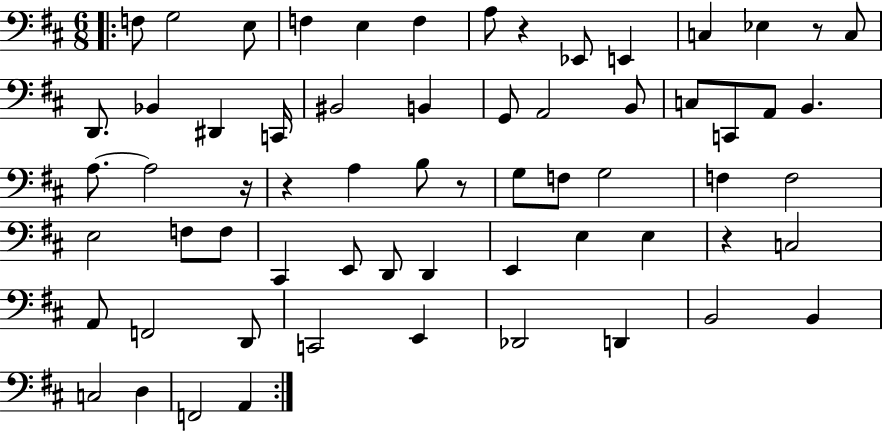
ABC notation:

X:1
T:
M:6/8
L:1/8
K:D clef=bass
|: =F, G,4 E, | =F,2 E,2 =F,2 | A, z2 _E,, =E,,2 | =C,2 _E,2 z =C, |
D,,3/2 _B,,2 ^D,,2 =C,,/2 | ^B,,4 =B,,2 | G,, A,,4 B,, | =C, =C,, A,, B,,3 |
A,3/2- A,4 z/2 | z2 A,2 B, z | G, =F, G,4 | =F,2 =F,4 |
E,4 =F, =F, | C,,2 E,, D,, D,,2 | E,,2 E,2 E,2 | z2 =C,4 |
A,, =F,,4 D,, | =C,,4 E,,2 | _D,,4 =D,,2 | B,,4 B,,2 |
=C,4 D,2 | =F,,4 A,,2 :|